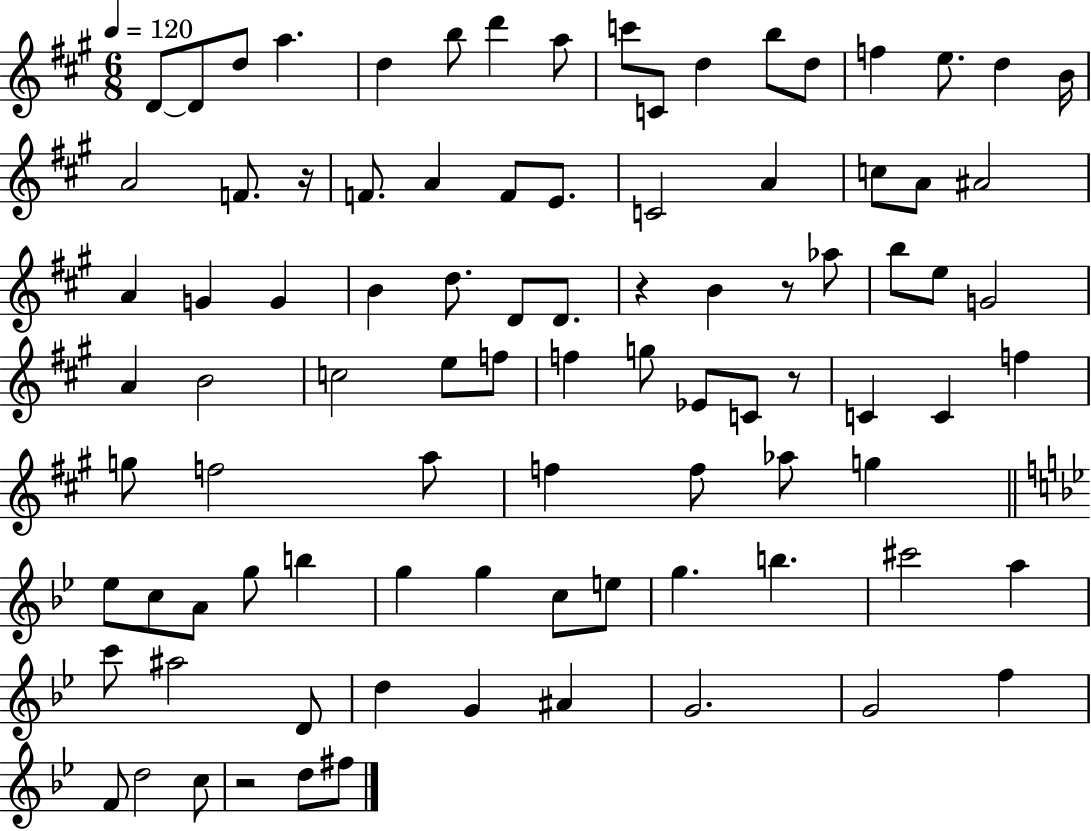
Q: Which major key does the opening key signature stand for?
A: A major